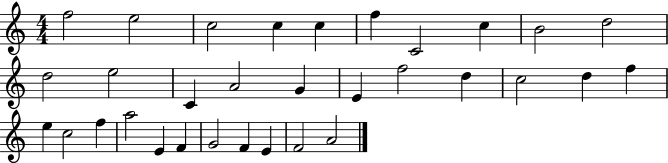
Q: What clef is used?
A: treble